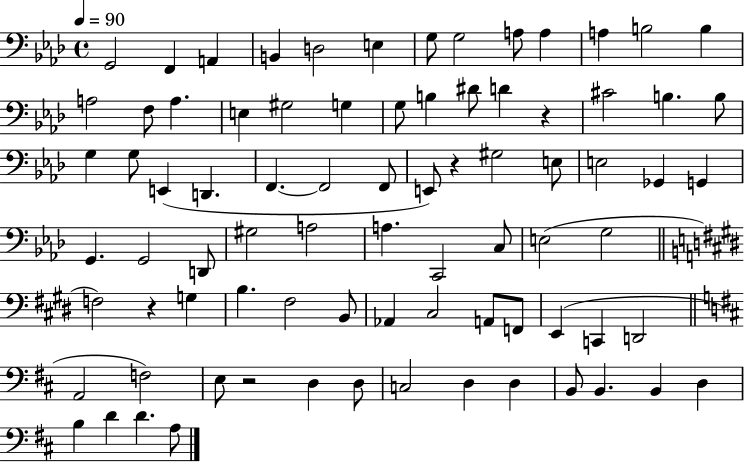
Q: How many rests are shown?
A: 4